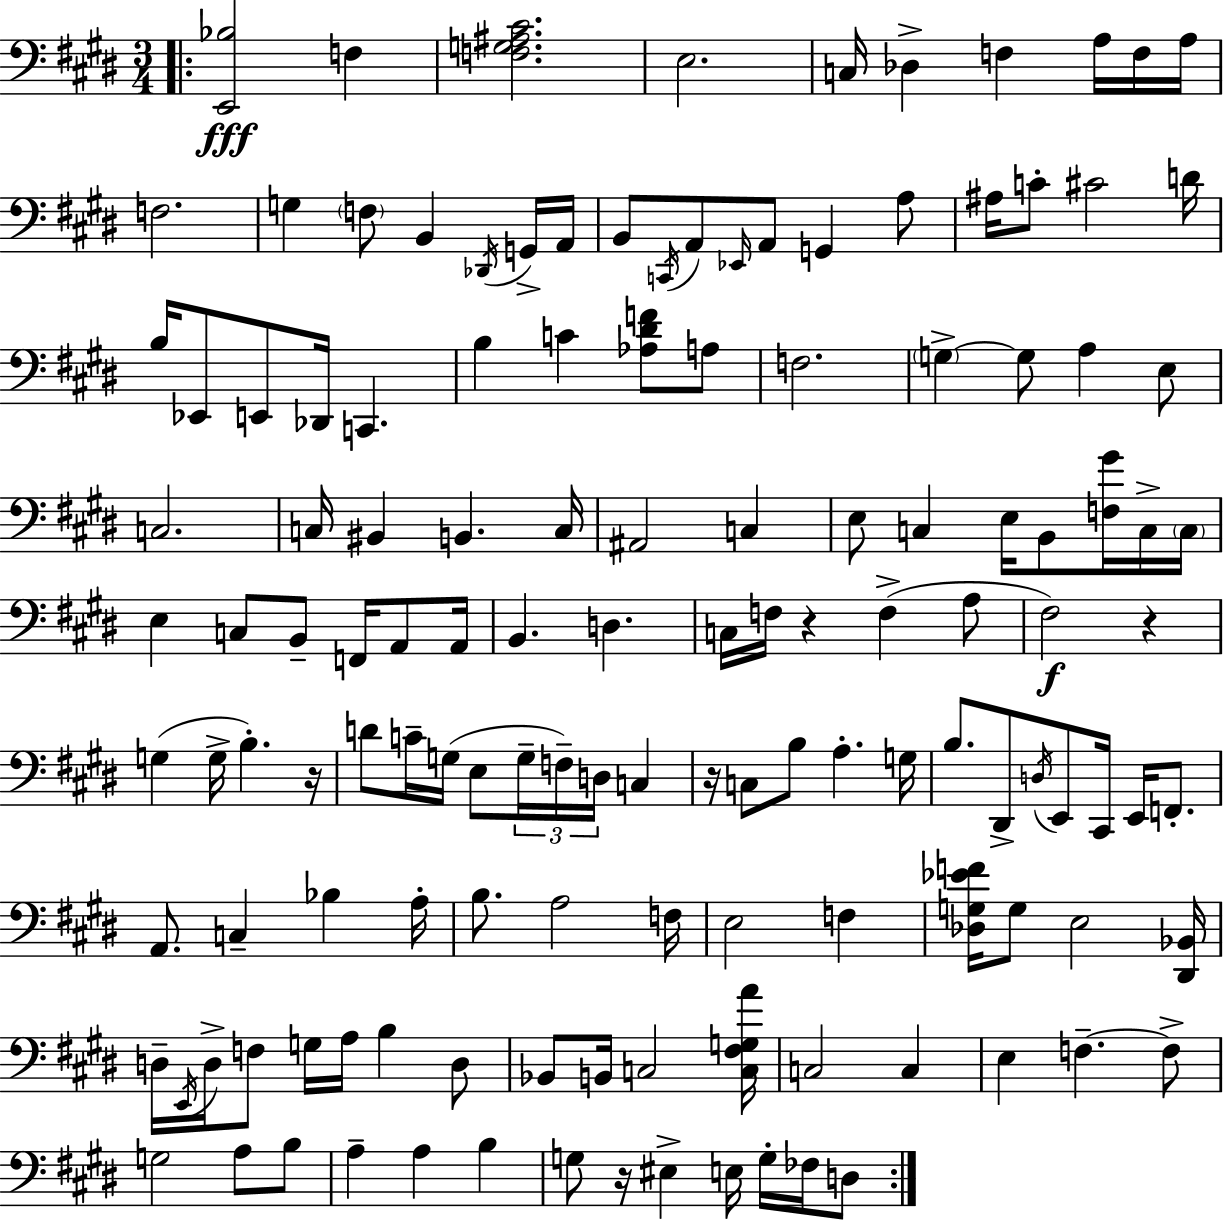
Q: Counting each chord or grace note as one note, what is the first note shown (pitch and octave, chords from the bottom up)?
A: [E2,Bb3]